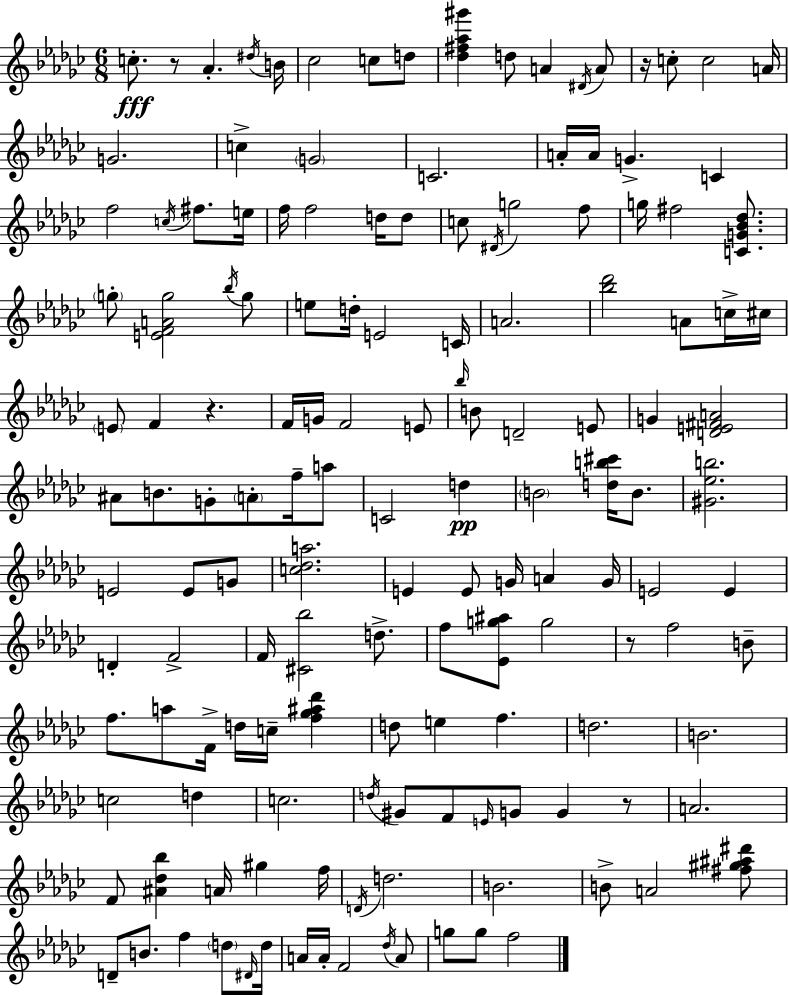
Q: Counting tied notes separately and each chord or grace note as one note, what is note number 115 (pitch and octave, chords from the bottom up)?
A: G4